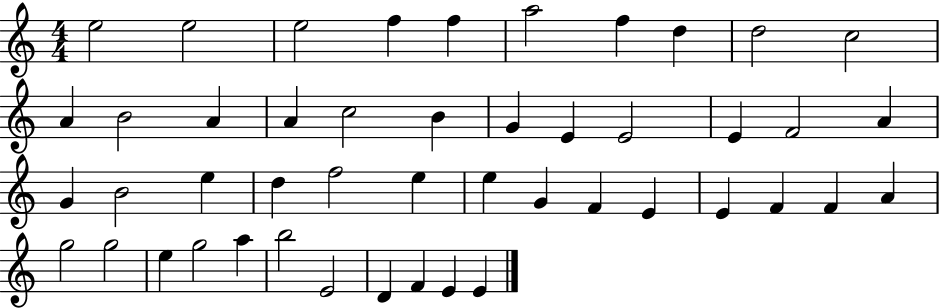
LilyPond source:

{
  \clef treble
  \numericTimeSignature
  \time 4/4
  \key c \major
  e''2 e''2 | e''2 f''4 f''4 | a''2 f''4 d''4 | d''2 c''2 | \break a'4 b'2 a'4 | a'4 c''2 b'4 | g'4 e'4 e'2 | e'4 f'2 a'4 | \break g'4 b'2 e''4 | d''4 f''2 e''4 | e''4 g'4 f'4 e'4 | e'4 f'4 f'4 a'4 | \break g''2 g''2 | e''4 g''2 a''4 | b''2 e'2 | d'4 f'4 e'4 e'4 | \break \bar "|."
}